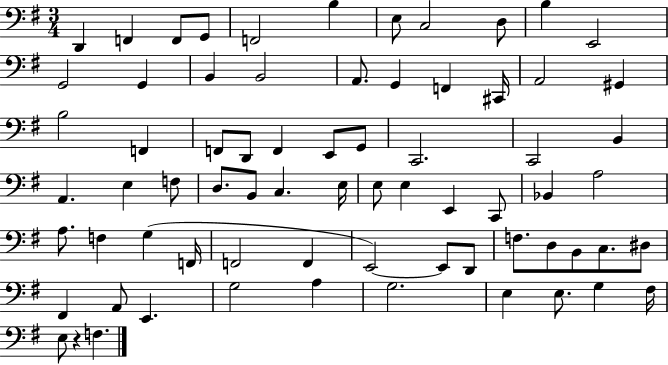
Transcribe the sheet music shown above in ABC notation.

X:1
T:
M:3/4
L:1/8
K:G clef=bass
D,,2 =F,,2 =F,, G,, | =F,,4 B,2 | E, C,4 D, | B,2 E,,4 |
G,,4 G,,2 | B,,2 B,,4 | A,,3/2 G,,2 =F,,2 ^C,,/2 | A,,4 ^G,,2 |
B,4 =F,,2 | =F,, D,, =F,,2 E,, G,, | C,,6 | C,,4 B,,2 |
A,,3 E,2 =F, | D,3/2 B,, C,3 E,/2 | E, E,2 E,,2 C,, | _B,,2 A,4 |
A,3/2 =F,2 (G,2 =F,,/2 | =F,,4 =F,,2 | E,,4-) E,, D,, | =F,3/2 D, B,, C,3/2 ^D, |
F,,2 A,, E,,3 | G,4 A,2 | G,6 | E,2 E,3/2 G,2 F,/2 |
E, z2 =F,3 |]